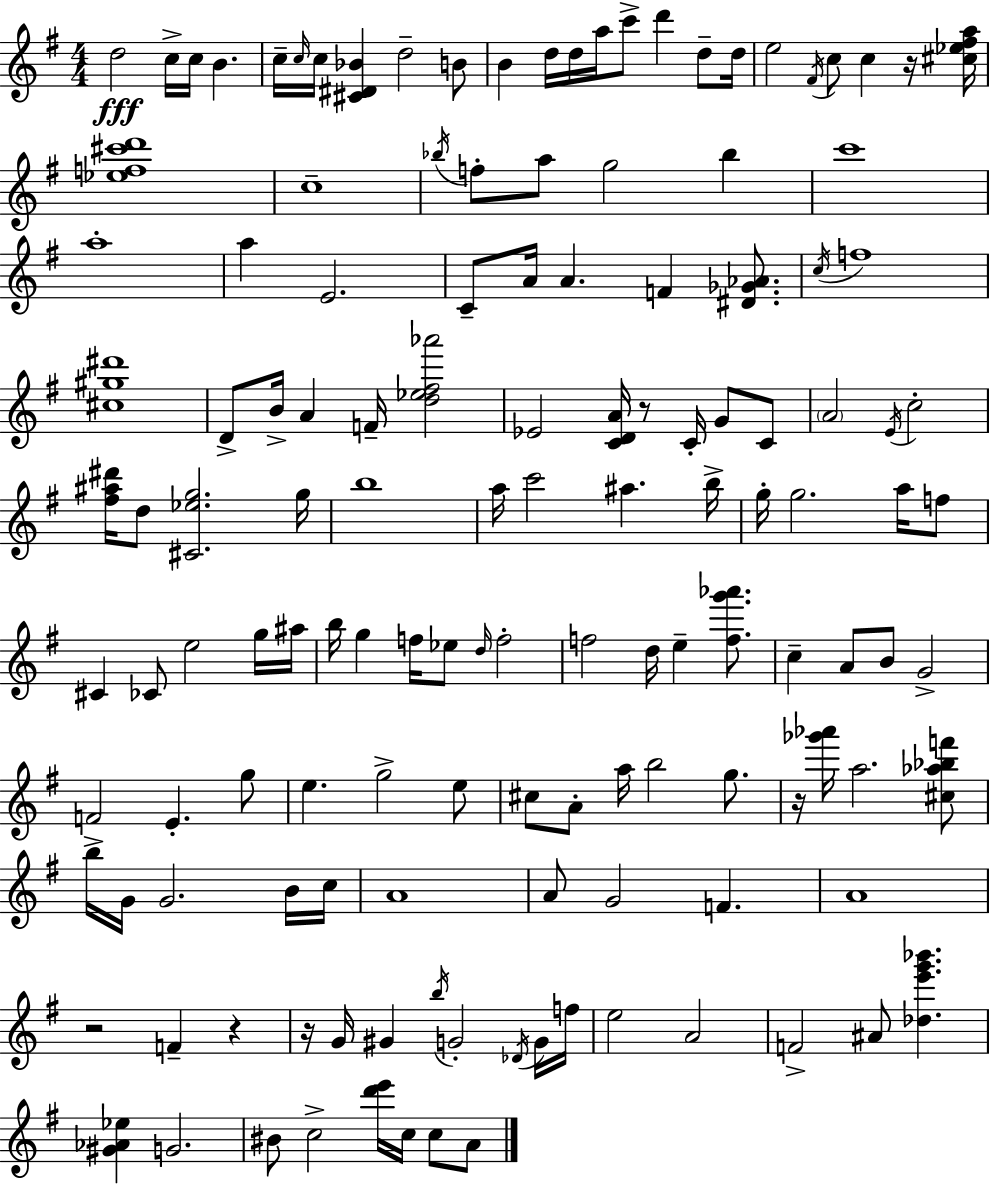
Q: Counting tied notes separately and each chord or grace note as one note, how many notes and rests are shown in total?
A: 138